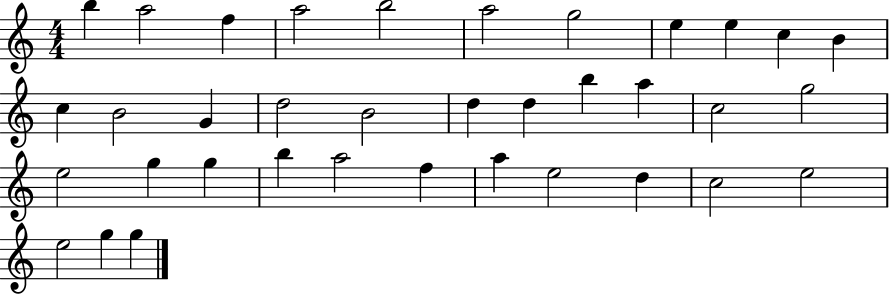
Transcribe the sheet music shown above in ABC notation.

X:1
T:
M:4/4
L:1/8
K:C
b2 a4 f2 | a4 b4 | a4 g4 | e2 e2 c2 B2 |
c2 B4 G2 | d4 B4 | d2 d2 b2 a2 | c4 g4 |
e4 g2 g2 | b2 a4 f2 | a2 e4 d2 | c4 e4 |
e4 g2 g2 |]